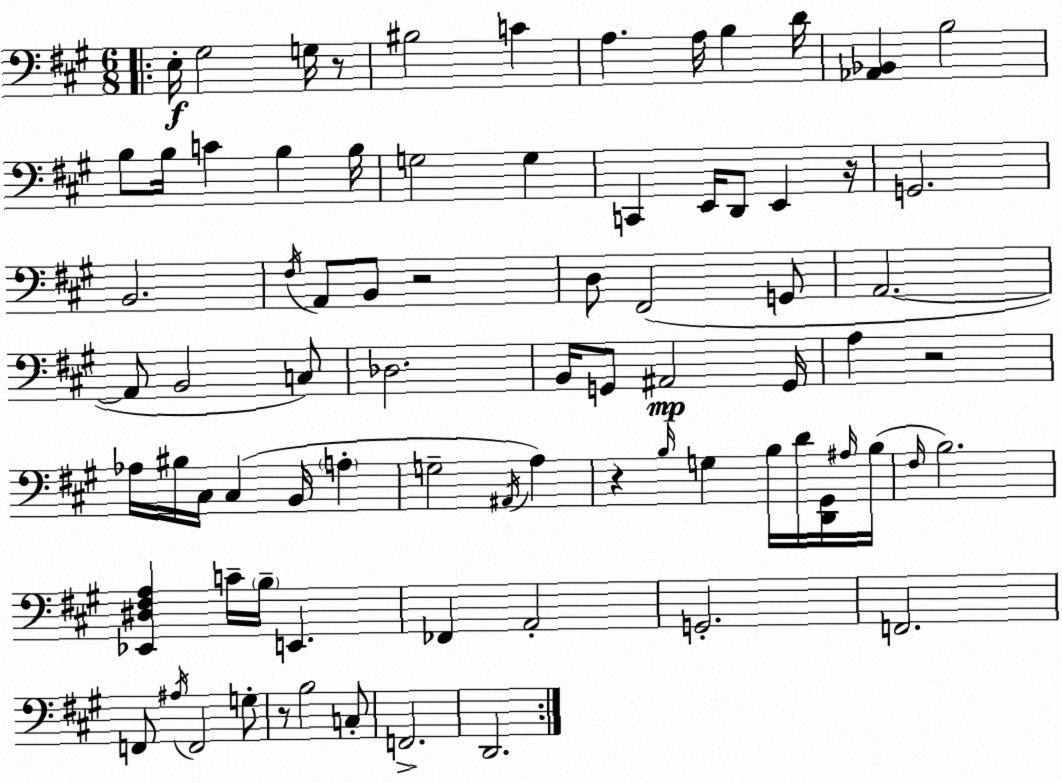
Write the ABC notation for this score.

X:1
T:
M:6/8
L:1/8
K:A clef=bass
|: !f!.E,/2 G,4 =G,/2 z | ^B,4 =C2 | A,3 A,/2 B,2 D/2 | [_A,,_B,,]2 =B,4 |
B, B,/2 =C2 B,2 B,/2 | =G,4 =G,2 | =C,,2 E,,/2 D,, E,,2 z/2 | =G,,6 |
B,,6 | {/F,/2} A,, B,, z4 | D, (F,,4 =G,, | A,,6- |
A,, B,,4 =C,) | _D,6 | B,,/2 =G,, !mp!^A,,4 =G,,/2 | A,2 z4 |
_A,/2 ^B,/2 C,/2 (C,2 =B,,/2 .=A,2 | !tenuto!=G,4 {/^A,,/2} =A,2) | z2 {B,/2} =G,2 B,/2 D/2 [D,,^G,,]/2 {^A,/2} (B,/2 | {F,/2} B,6) |
[_E,,^D,F,A,]2 !tenuto!=C/2 !tenuto!B,/2 =E,,3 | _F,,2 .A,,4 | .=G,,6 | =F,,6 |
=F,, {/^A,/2} =F,,4 .=G, | z B,4 .=C, | !accent!=F,,6 | D,,6 :|